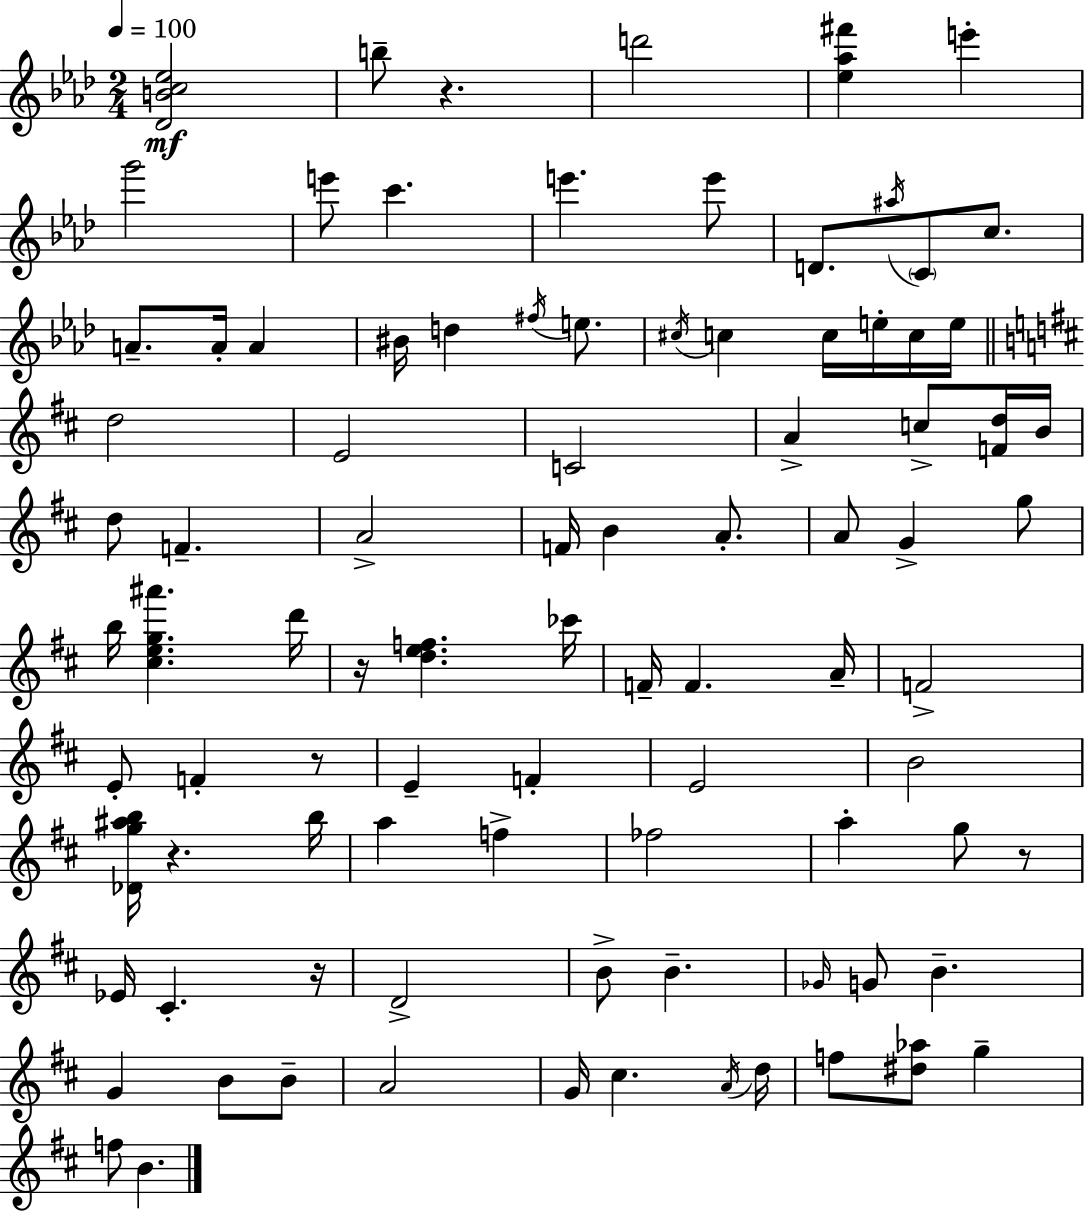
{
  \clef treble
  \numericTimeSignature
  \time 2/4
  \key f \minor
  \tempo 4 = 100
  <des' b' c'' ees''>2\mf | b''8-- r4. | d'''2 | <ees'' aes'' fis'''>4 e'''4-. | \break g'''2 | e'''8 c'''4. | e'''4. e'''8 | d'8. \acciaccatura { ais''16 } \parenthesize c'8 c''8. | \break a'8.-- a'16-. a'4 | bis'16 d''4 \acciaccatura { fis''16 } e''8. | \acciaccatura { cis''16 } c''4 c''16 e''16-. c''16 e''16 | \bar "||" \break \key b \minor d''2 | e'2 | c'2 | a'4-> c''8-> <f' d''>16 b'16 | \break d''8 f'4.-- | a'2-> | f'16 b'4 a'8.-. | a'8 g'4-> g''8 | \break b''16 <cis'' e'' g'' ais'''>4. d'''16 | r16 <d'' e'' f''>4. ces'''16 | f'16-- f'4. a'16-- | f'2-> | \break e'8-. f'4-. r8 | e'4-- f'4-. | e'2 | b'2 | \break <des' g'' ais'' b''>16 r4. b''16 | a''4 f''4-> | fes''2 | a''4-. g''8 r8 | \break ees'16 cis'4.-. r16 | d'2-> | b'8-> b'4.-- | \grace { ges'16 } g'8 b'4.-- | \break g'4 b'8 b'8-- | a'2 | g'16 cis''4. \acciaccatura { a'16 } d''16 | f''8 <dis'' aes''>8 g''4-- | \break f''8 b'4. | \bar "|."
}